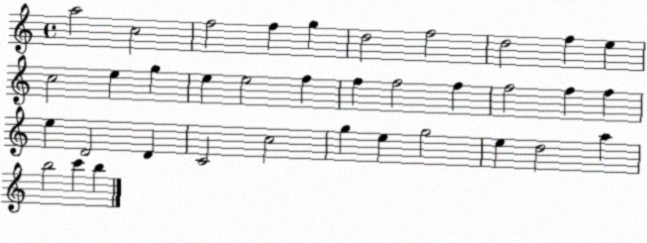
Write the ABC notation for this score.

X:1
T:
M:C
L:1/8
K:C
a4 c4 | f4 f2 g2 | d4 f4 | d4 f2 e2 |
c4 e2 g2 | e2 e4 f2 | f2 f4 f2 | f4 f2 f2 |
e2 D4 D2 | C4 c4 | g2 e2 g4 | e2 d4 a2 |
b4 c'2 b2 |]